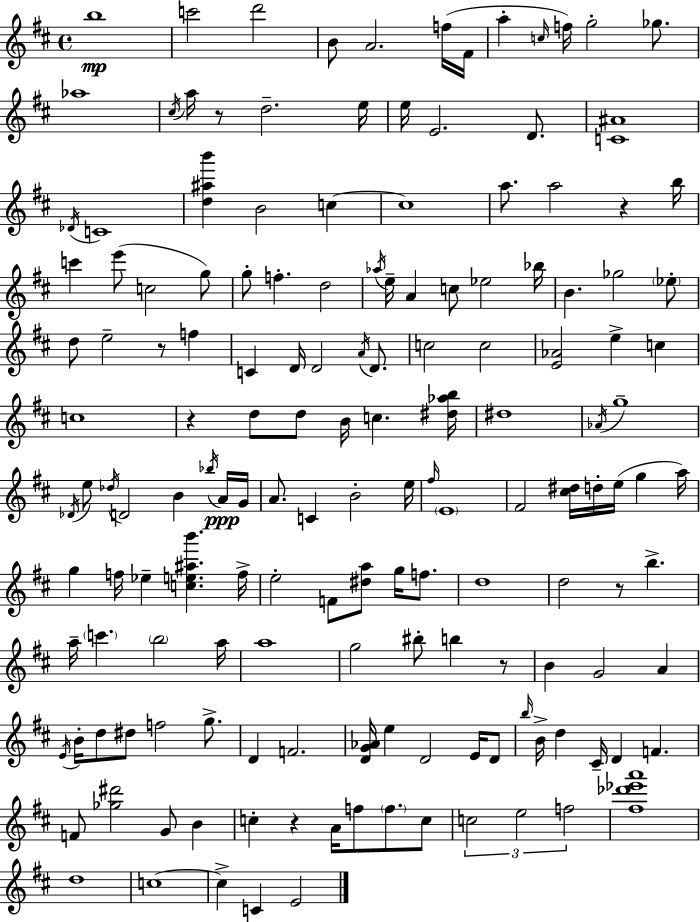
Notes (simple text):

B5/w C6/h D6/h B4/e A4/h. F5/s F#4/s A5/q {C5/s} F5/s G5/h Gb5/e. Ab5/w {C#5/s} A5/s R/e D5/h. E5/s E5/s E4/h. D4/e. [C4,A#4]/w {Db4/s} C4/w [D5,A#5,B6]/q B4/h C5/q C5/w A5/e. A5/h R/q B5/s C6/q E6/e C5/h G5/e G5/e F5/q. D5/h {Ab5/s} E5/s A4/q C5/e Eb5/h Bb5/s B4/q. Gb5/h Eb5/e D5/e E5/h R/e F5/q C4/q D4/s D4/h {A4/s} D4/e. C5/h C5/h [E4,Ab4]/h E5/q C5/q C5/w R/q D5/e D5/e B4/s C5/q. [D#5,Ab5,B5]/s D#5/w {Ab4/s} G5/w {Db4/s} E5/e {Db5/s} D4/h B4/q {Bb5/s} A4/s G4/s A4/e. C4/q B4/h E5/s {F#5/s} E4/w F#4/h [C#5,D#5]/s D5/s E5/s G5/q A5/s G5/q F5/s Eb5/q [C5,E5,A#5,B6]/q. F5/s E5/h F4/e [D#5,A5]/e G5/s F5/e. D5/w D5/h R/e B5/q. A5/s C6/q. B5/h A5/s A5/w G5/h B#5/e B5/q R/e B4/q G4/h A4/q {E4/s} B4/s D5/e D#5/e F5/h G5/e. D4/q F4/h. [D4,G4,Ab4]/s E5/q D4/h E4/s D4/e {B5/s} B4/s D5/q C#4/s D4/q F4/q. F4/e [Gb5,D#6]/h G4/e B4/q C5/q R/q A4/s F5/e F5/e. C5/e 3(C5/h E5/h F5/h) [F#5,Db6,Eb6,A6]/w D5/w C5/w C5/q C4/q E4/h